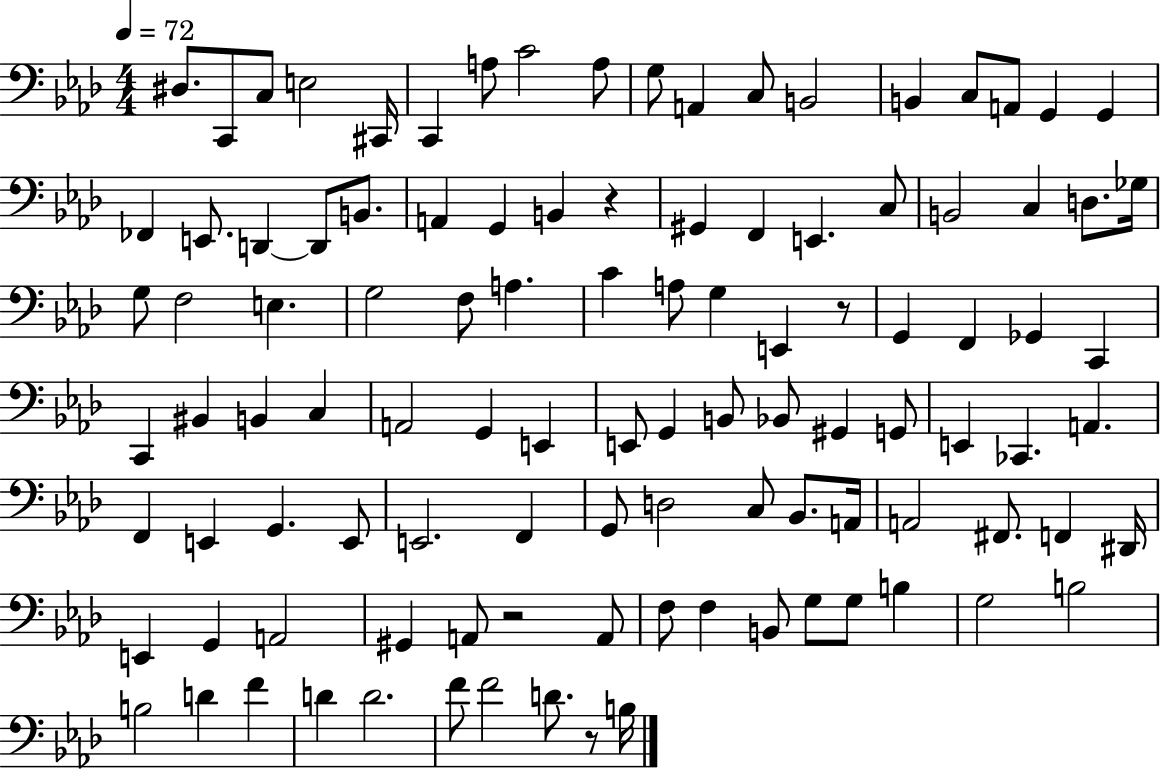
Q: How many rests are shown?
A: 4